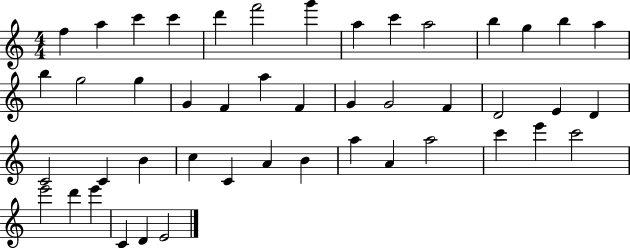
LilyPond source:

{
  \clef treble
  \numericTimeSignature
  \time 4/4
  \key c \major
  f''4 a''4 c'''4 c'''4 | d'''4 f'''2 g'''4 | a''4 c'''4 a''2 | b''4 g''4 b''4 a''4 | \break b''4 g''2 g''4 | g'4 f'4 a''4 f'4 | g'4 g'2 f'4 | d'2 e'4 d'4 | \break c'2 c'4 b'4 | c''4 c'4 a'4 b'4 | a''4 a'4 a''2 | c'''4 e'''4 c'''2 | \break e'''2 d'''4 e'''4 | c'4 d'4 e'2 | \bar "|."
}